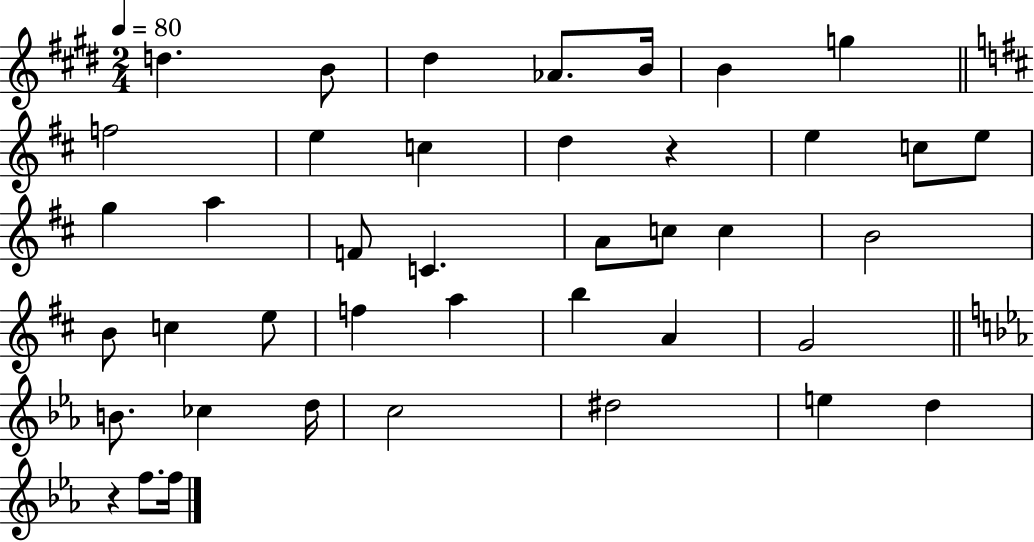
{
  \clef treble
  \numericTimeSignature
  \time 2/4
  \key e \major
  \tempo 4 = 80
  d''4. b'8 | dis''4 aes'8. b'16 | b'4 g''4 | \bar "||" \break \key d \major f''2 | e''4 c''4 | d''4 r4 | e''4 c''8 e''8 | \break g''4 a''4 | f'8 c'4. | a'8 c''8 c''4 | b'2 | \break b'8 c''4 e''8 | f''4 a''4 | b''4 a'4 | g'2 | \break \bar "||" \break \key ees \major b'8. ces''4 d''16 | c''2 | dis''2 | e''4 d''4 | \break r4 f''8. f''16 | \bar "|."
}